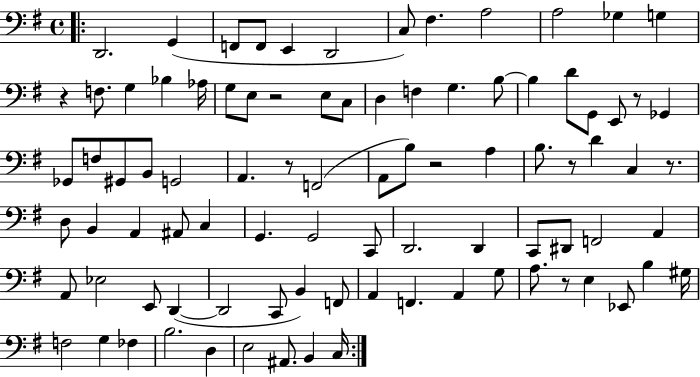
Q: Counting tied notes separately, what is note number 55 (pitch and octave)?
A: F2